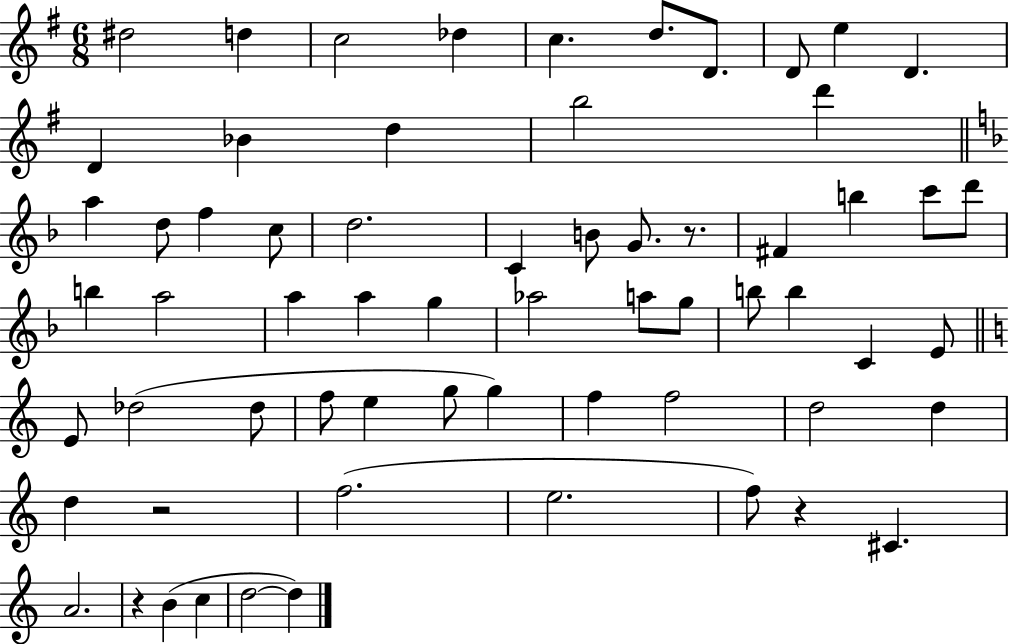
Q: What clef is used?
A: treble